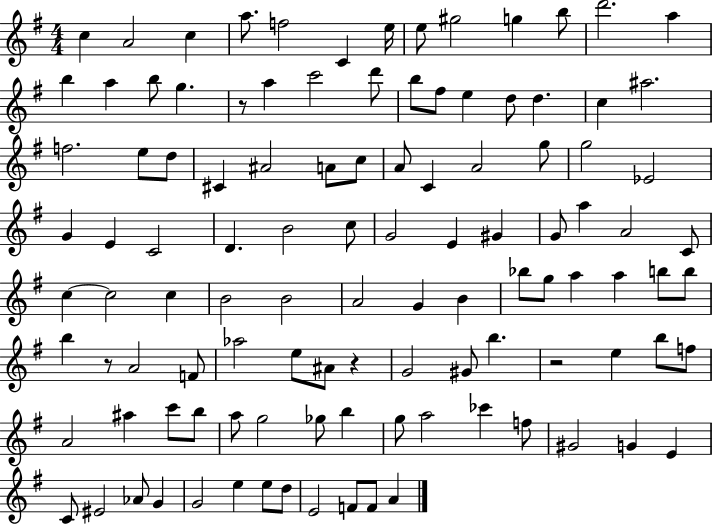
C5/q A4/h C5/q A5/e. F5/h C4/q E5/s E5/e G#5/h G5/q B5/e D6/h. A5/q B5/q A5/q B5/e G5/q. R/e A5/q C6/h D6/e B5/e F#5/e E5/q D5/e D5/q. C5/q A#5/h. F5/h. E5/e D5/e C#4/q A#4/h A4/e C5/e A4/e C4/q A4/h G5/e G5/h Eb4/h G4/q E4/q C4/h D4/q. B4/h C5/e G4/h E4/q G#4/q G4/e A5/q A4/h C4/e C5/q C5/h C5/q B4/h B4/h A4/h G4/q B4/q Bb5/e G5/e A5/q A5/q B5/e B5/e B5/q R/e A4/h F4/e Ab5/h E5/e A#4/e R/q G4/h G#4/e B5/q. R/h E5/q B5/e F5/e A4/h A#5/q C6/e B5/e A5/e G5/h Gb5/e B5/q G5/e A5/h Cb6/q F5/e G#4/h G4/q E4/q C4/e E#4/h Ab4/e G4/q G4/h E5/q E5/e D5/e E4/h F4/e F4/e A4/q